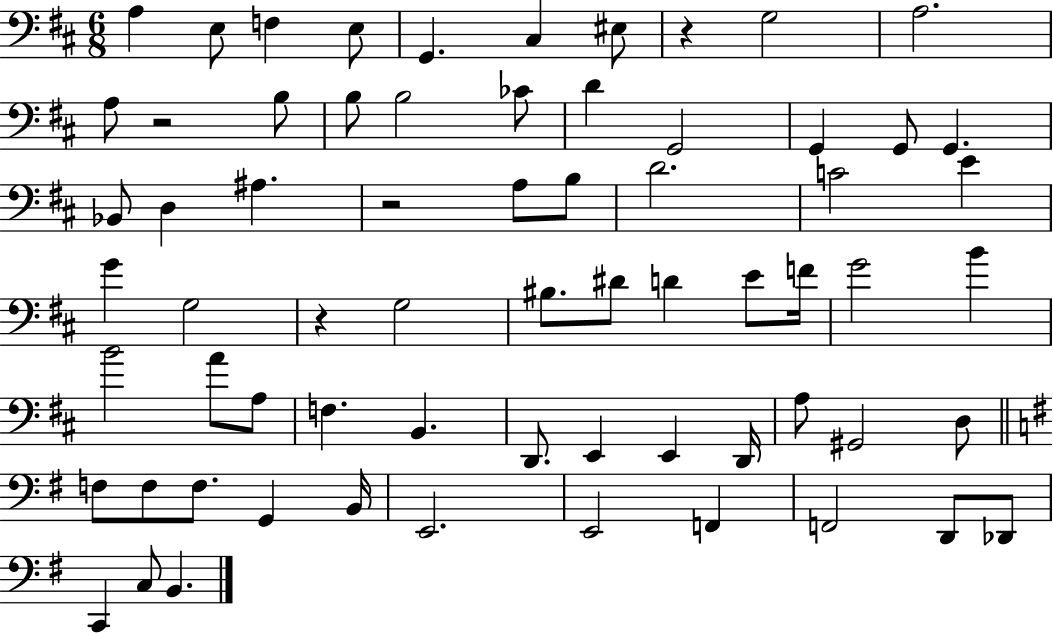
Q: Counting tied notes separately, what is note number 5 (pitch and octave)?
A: G2